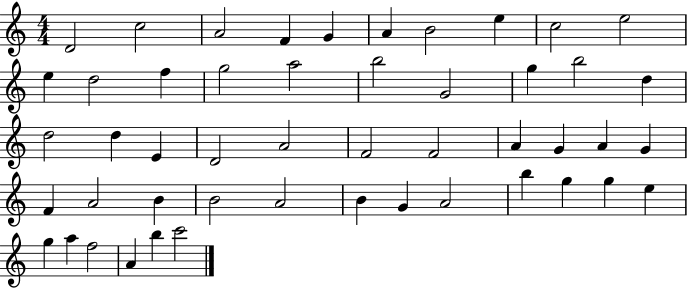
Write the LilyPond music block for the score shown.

{
  \clef treble
  \numericTimeSignature
  \time 4/4
  \key c \major
  d'2 c''2 | a'2 f'4 g'4 | a'4 b'2 e''4 | c''2 e''2 | \break e''4 d''2 f''4 | g''2 a''2 | b''2 g'2 | g''4 b''2 d''4 | \break d''2 d''4 e'4 | d'2 a'2 | f'2 f'2 | a'4 g'4 a'4 g'4 | \break f'4 a'2 b'4 | b'2 a'2 | b'4 g'4 a'2 | b''4 g''4 g''4 e''4 | \break g''4 a''4 f''2 | a'4 b''4 c'''2 | \bar "|."
}